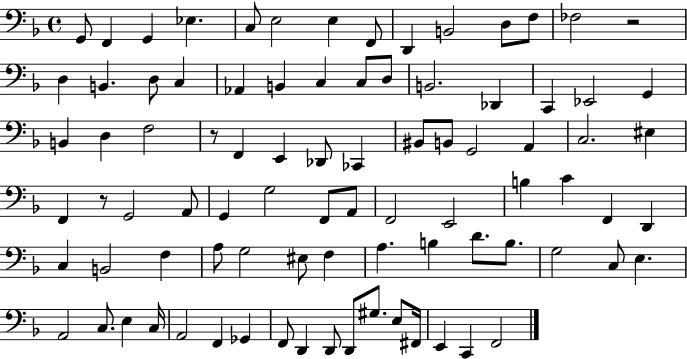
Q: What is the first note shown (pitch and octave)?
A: G2